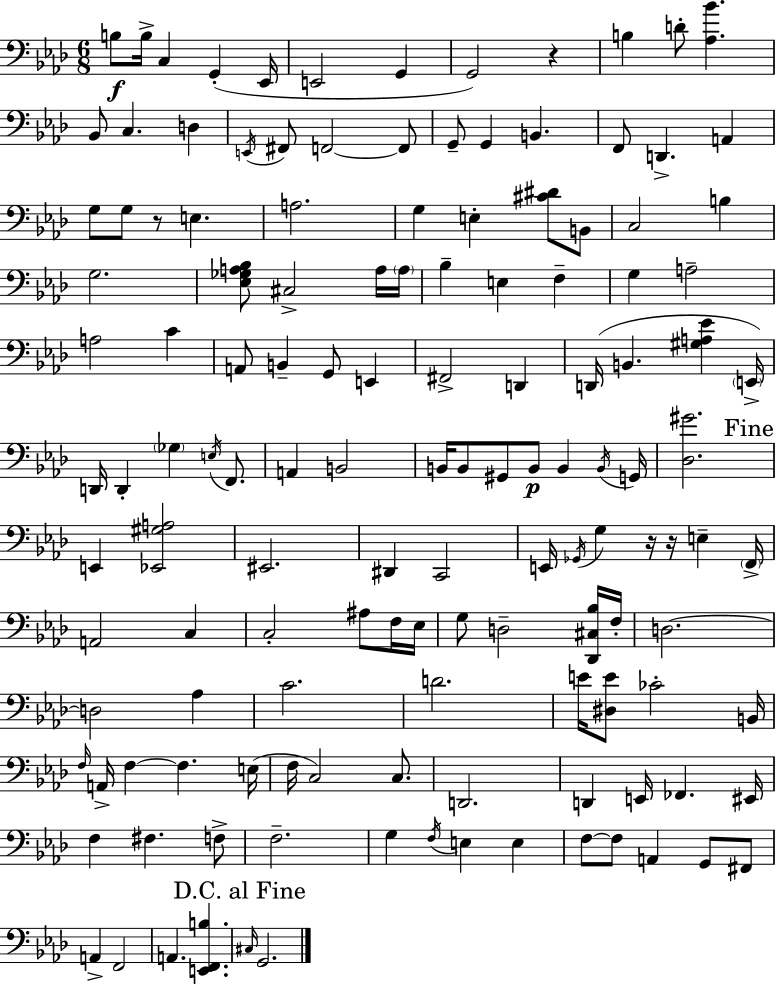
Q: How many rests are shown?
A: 4